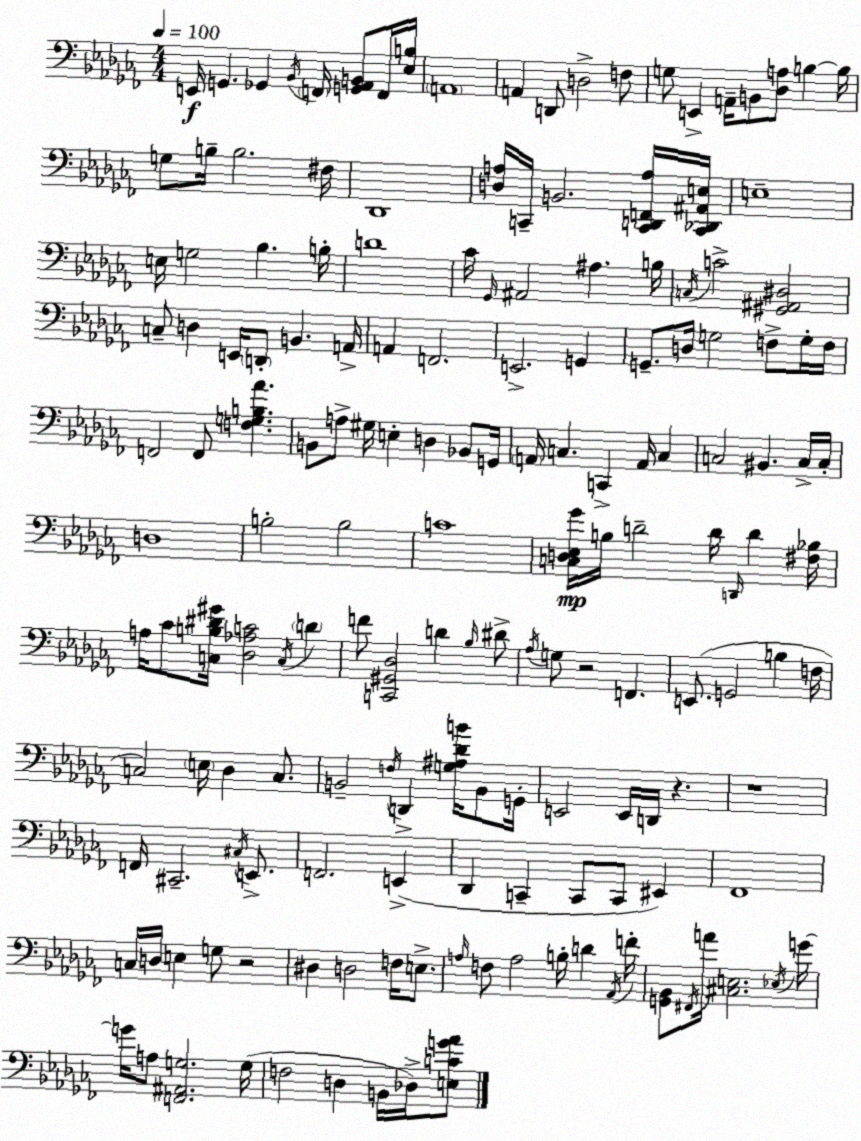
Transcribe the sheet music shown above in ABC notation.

X:1
T:
M:4/4
L:1/8
Q:1/4=100
K:Abm clef=bass
!f!=E,,/2 =G,,3 _G,,2 {/B,,/2} =F,,/2 [=G,,A,,=B,,] =F,,/2 [_E,=B,]/2 | =A,,8 | =A,,2 =D,, !accent!=D,4 =F, | =G, !accent!=E,,2 !tenuto!=A,,/2 =B,, [D,=A,] =B,2- =B,/2 |
=G, !tenuto!=B,/2 =B,6 ^F,/2 | D,,8 | [=D,=A,]/2 !tenuto!=C,,/2 =B,,6 [=C,,=D,,=F,,=A,]/2 [=C,,_D,,^A,,=E,]/2 | !tenuto!=E,8 |
=E,/2 =G,4 B,3 .=B,/2 | =D8 | C/2 {G,,/2} ^A,,4 ^A,3 =B,/2 | {/=C,/2} !accent!=C4 [^G,,^A,,^D,]4 |
!tenuto!=C, =D,2 =E,,/2 .=D,, =B,,3 !accent!=A,,/2 | =A,,2 =F,,6 | !accent!=E,,6 =G,,2 | !tenuto!=G,,3/2 =D,/2 =G,4 !accent!=F, .=G,/2 =F,/2 |
=F,,4 =F,, [=F,=G,=B,A]3 | =B,, !accent!=A, ^G,/2 .=E,2 =D,2 _B,, =G,,/2 | =A,,/2 =C,3 !accent!=C,,2 =A,,/2 =C,2 | =C,4 ^B,,3 !accent!=C,/2 .=C,/2 |
=D,8 | .=B,4 =B,4 | =C8 | !mp![=C,=D,E,G]/2 =B,/2 !tenuto!=D4 =D/2 {=D,,/2} =D2 [^F,_B,]/2 |
=A,/2 C [=C,=B,^D^G]/2 [_D,_A,=C]4 {/=C,/2} =D2 | =F [=C,,^G,,D,]4 =D2 {B,/2} !accent!^D | {/A,/2} =G, z4 =F,,3 | (=E,,3/2 =G,,4 =B,2 =F,/2 |
=C,4) =E,/2 D,2 =C,3/2 | !tenuto!=B,,4 {/=F,/2} !accent!=D,,2 [=G,^A,_D=B]/2 =B,, .=G,,/2 | =E,,4 =E,,/2 =D,,/2 z3 | z8 |
=F,,/2 !tenuto!^C,,6 {/^C,/2} !accent!=E,,3/2 | =F,,6 (!accent!=E,,2 | D,,2 !tenuto!=C,,2 =C,, =C,, ^E,,2) | F,,8 |
=C,/2 =D,/2 =E,2 =G, z4 | ^D,2 =D,4 =F,/2 !accent!=E,3/2 | {=A,/2} =F, =A,4 .=B,/2 =D2 {/_A,,/2} .=F/2 | [=G,,B,,] {/^F,,/2} =A/2 [^C,=E,]6 {/_E,/2} =G/2- |
=G/2 =A, [=F,,^A,,=G,]6 (=G,/2 | =F,4 =D,2 =B,,/2 !accent!_D,/2) [=E,=C=GA] |]